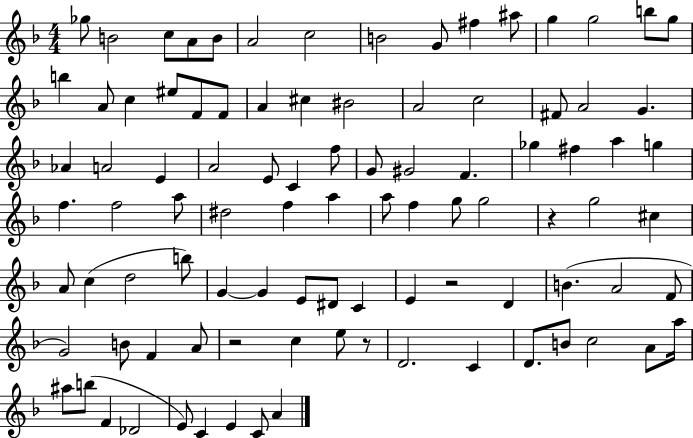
Gb5/e B4/h C5/e A4/e B4/e A4/h C5/h B4/h G4/e F#5/q A#5/e G5/q G5/h B5/e G5/e B5/q A4/e C5/q E#5/e F4/e F4/e A4/q C#5/q B#4/h A4/h C5/h F#4/e A4/h G4/q. Ab4/q A4/h E4/q A4/h E4/e C4/q F5/e G4/e G#4/h F4/q. Gb5/q F#5/q A5/q G5/q F5/q. F5/h A5/e D#5/h F5/q A5/q A5/e F5/q G5/e G5/h R/q G5/h C#5/q A4/e C5/q D5/h B5/e G4/q G4/q E4/e D#4/e C4/q E4/q R/h D4/q B4/q. A4/h F4/e G4/h B4/e F4/q A4/e R/h C5/q E5/e R/e D4/h. C4/q D4/e. B4/e C5/h A4/e A5/s A#5/e B5/e F4/q Db4/h E4/e C4/q E4/q C4/e A4/q